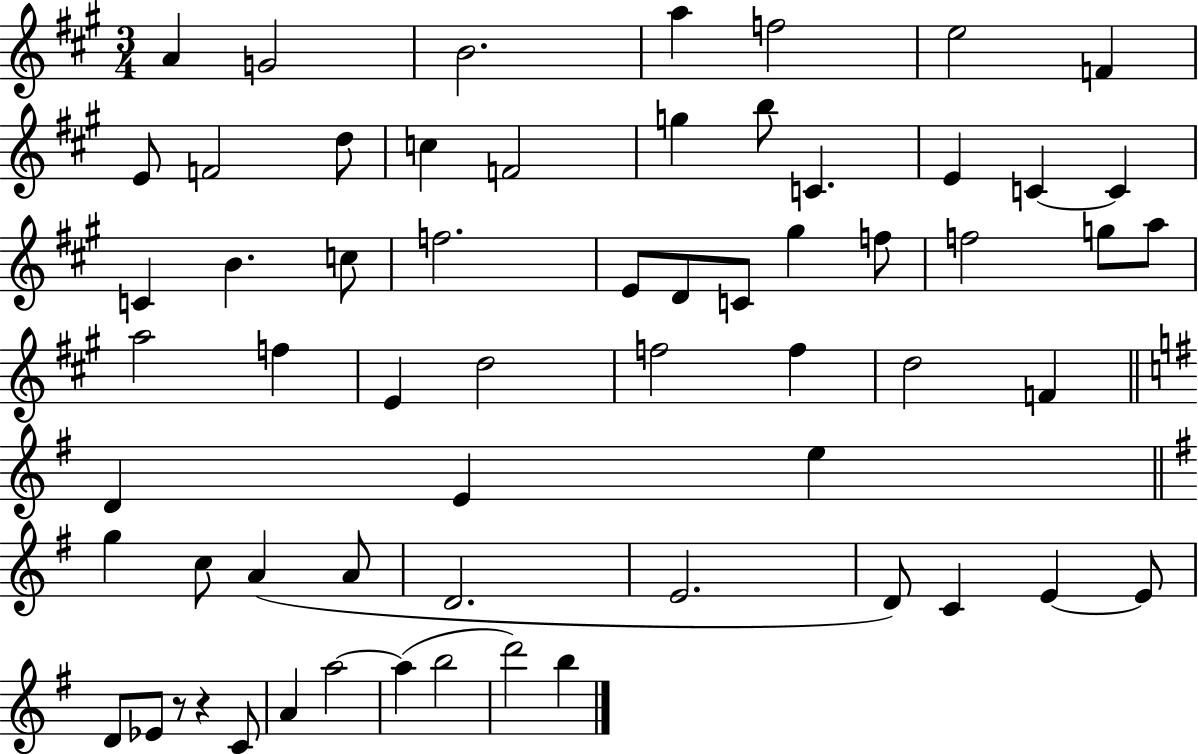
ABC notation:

X:1
T:
M:3/4
L:1/8
K:A
A2 =G4 | B6 | a2 =f4 | e4 =F2 |
E =F4 d | =c2 =F4 | =g2 b =C3 | E2 =C2- =C2 |
=C2 B3 =c | =f6 | E D =C g2 =f | =f4 =g a |
a4 =f2 | E2 d4 | =f4 =f2 | d4 =F2 ||
K:G
D2 E2 e2 ||
K:Em
g2 c (A2 A | D6 | E6 | D) C2 E2- E |
D _E z z2 C | A2 a4- | (a2 b4 | d'4) b2 |]